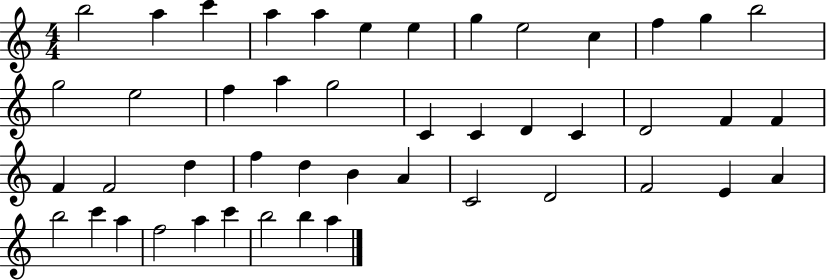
{
  \clef treble
  \numericTimeSignature
  \time 4/4
  \key c \major
  b''2 a''4 c'''4 | a''4 a''4 e''4 e''4 | g''4 e''2 c''4 | f''4 g''4 b''2 | \break g''2 e''2 | f''4 a''4 g''2 | c'4 c'4 d'4 c'4 | d'2 f'4 f'4 | \break f'4 f'2 d''4 | f''4 d''4 b'4 a'4 | c'2 d'2 | f'2 e'4 a'4 | \break b''2 c'''4 a''4 | f''2 a''4 c'''4 | b''2 b''4 a''4 | \bar "|."
}